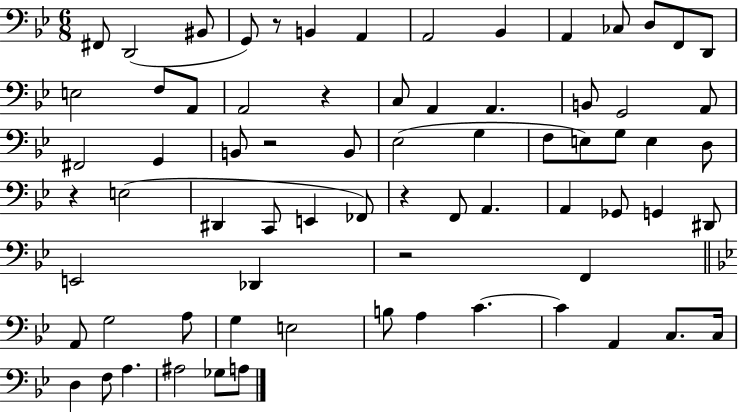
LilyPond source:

{
  \clef bass
  \numericTimeSignature
  \time 6/8
  \key bes \major
  fis,8 d,2( bis,8 | g,8) r8 b,4 a,4 | a,2 bes,4 | a,4 ces8 d8 f,8 d,8 | \break e2 f8 a,8 | a,2 r4 | c8 a,4 a,4. | b,8 g,2 a,8 | \break fis,2 g,4 | b,8 r2 b,8 | ees2( g4 | f8 e8) g8 e4 d8 | \break r4 e2( | dis,4 c,8 e,4 fes,8) | r4 f,8 a,4. | a,4 ges,8 g,4 dis,8 | \break e,2 des,4 | r2 f,4 | \bar "||" \break \key bes \major a,8 g2 a8 | g4 e2 | b8 a4 c'4.~ | c'4 a,4 c8. c16 | \break d4 f8 a4. | ais2 ges8 a8 | \bar "|."
}